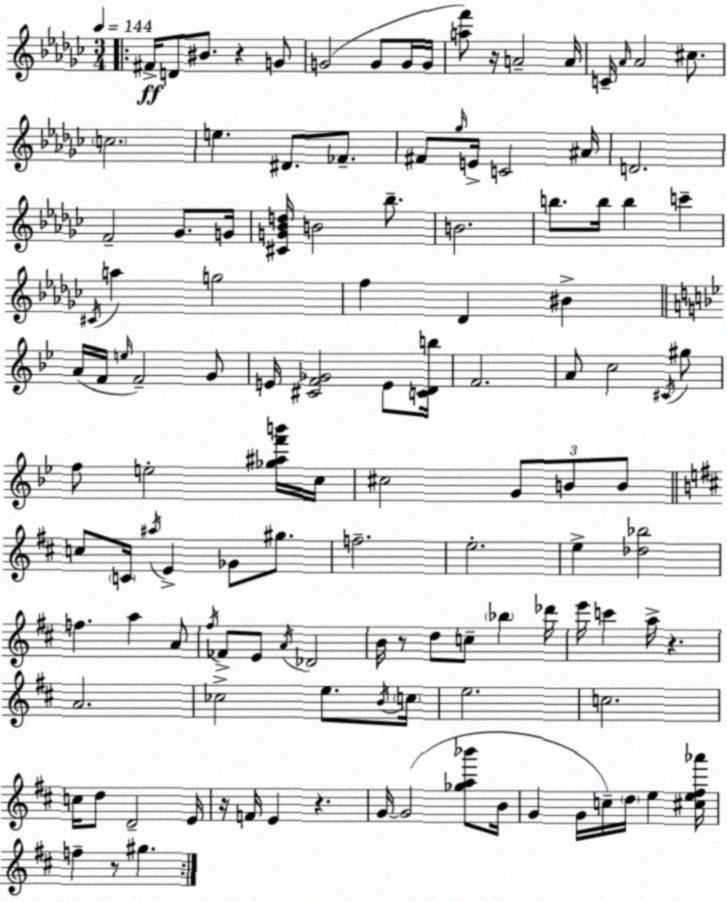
X:1
T:
M:3/4
L:1/8
Q:1/4=144
K:Ebm
|: !ff!!accent!^F/2 =D ^B3/2 z2 =G | (=G4 =G =G/2 =G/2 | [=af']) z/2 !tenuto!=A4 =A/2 | !tenuto!=C/2 {A/2} A4 ^c3/2 |
=c6 | =e3 ^D3/2 !tenuto!_F3/2 | ^F {g/2} !accent!=E/2 =C4 ^A/2 | =D6 |
!tenuto!F4 G3/2 =G/2 | [^C=GB=d]/2 =B4 !tenuto!_b3/2 | =B6 | =b3/2 =b/2 =b2 !tenuto!=c'2 |
{/^C/2} =a2 =g4 | f2 D2 !accent!^B2 ||
K:Bb
(A/2 F/2 {=e/2} !tenuto!F4) G | =E/2 [^CF_G]4 =E [=CD=b]/2 | F6 | A c4 {/^C/2} ^g |
f .=e4 [_g^af'=b']/2 c/2 | ^c4 (3G =B =B ||
K:Bm
=c =C/2 {/^a/2} !accent!E2 _G ^g3/2 | !tenuto!=f6 | .e6 | !accent!e2 [_d_b]4 |
=f3 a2 A | {/f/2} !accent!_F E {/A/2} _D4 | B/2 z d !tenuto!=c _b2 _d'/2 | e'/2 =c'2 !accent!a/2 z3 |
A6 | !accent!_c4 e3/2 {/B/2} =c/2 | e6 | =c6 |
=c/2 d !tenuto!D4 E/2 | z/2 =F/2 E2 z3 | G/2- (G4 [_ga_b'] =B/2 | G2 G/2 !tenuto!=c/2) d/2 e2 [^cef_a']/2 |
!tenuto!=f2 z ^g3 :|